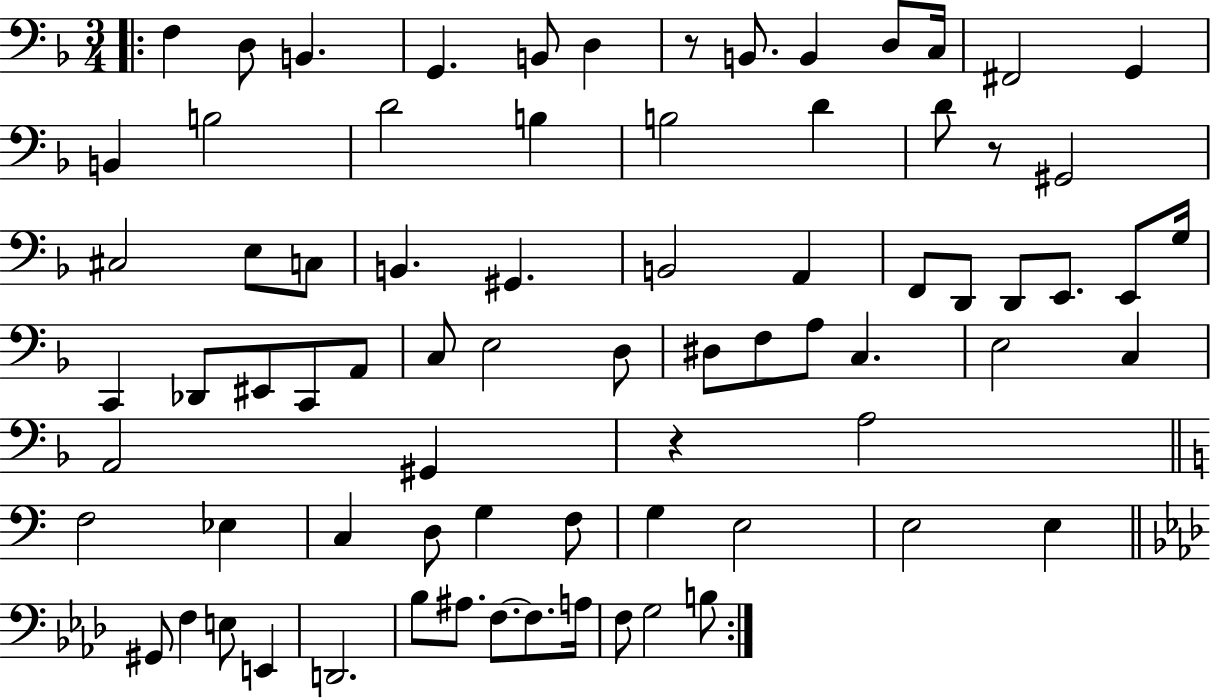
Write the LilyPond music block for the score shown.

{
  \clef bass
  \numericTimeSignature
  \time 3/4
  \key f \major
  \repeat volta 2 { \bar ".|:" f4 d8 b,4. | g,4. b,8 d4 | r8 b,8. b,4 d8 c16 | fis,2 g,4 | \break b,4 b2 | d'2 b4 | b2 d'4 | d'8 r8 gis,2 | \break cis2 e8 c8 | b,4. gis,4. | b,2 a,4 | f,8 d,8 d,8 e,8. e,8 g16 | \break c,4 des,8 eis,8 c,8 a,8 | c8 e2 d8 | dis8 f8 a8 c4. | e2 c4 | \break a,2 gis,4 | r4 a2 | \bar "||" \break \key c \major f2 ees4 | c4 d8 g4 f8 | g4 e2 | e2 e4 | \break \bar "||" \break \key f \minor gis,8 f4 e8 e,4 | d,2. | bes8 ais8. f8.~ f8. a16 | f8 g2 b8 | \break }
}